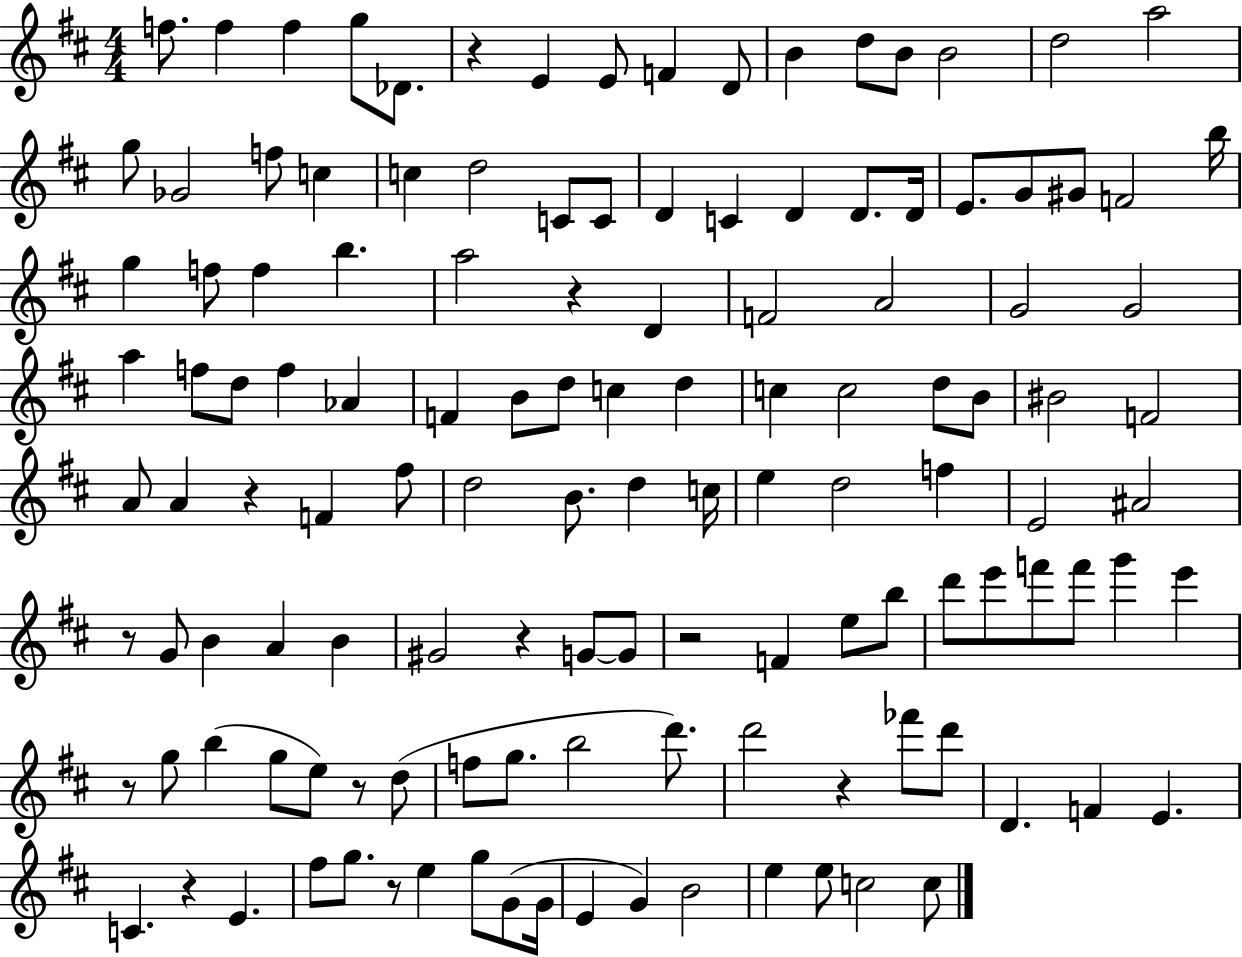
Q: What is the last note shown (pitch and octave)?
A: C5